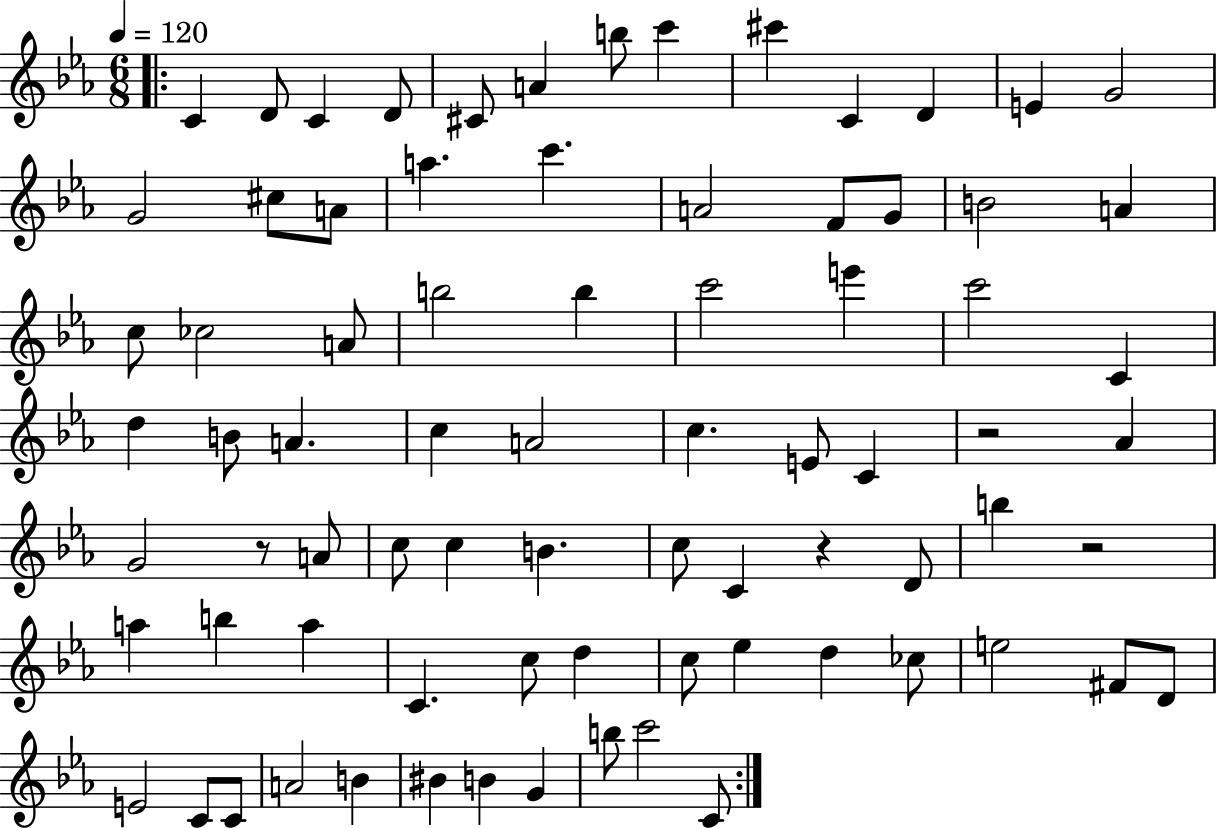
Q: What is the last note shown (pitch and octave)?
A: C4